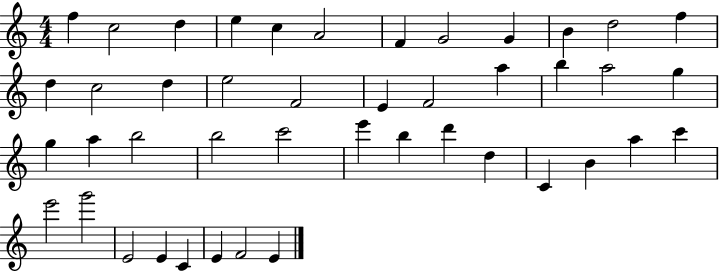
F5/q C5/h D5/q E5/q C5/q A4/h F4/q G4/h G4/q B4/q D5/h F5/q D5/q C5/h D5/q E5/h F4/h E4/q F4/h A5/q B5/q A5/h G5/q G5/q A5/q B5/h B5/h C6/h E6/q B5/q D6/q D5/q C4/q B4/q A5/q C6/q E6/h G6/h E4/h E4/q C4/q E4/q F4/h E4/q